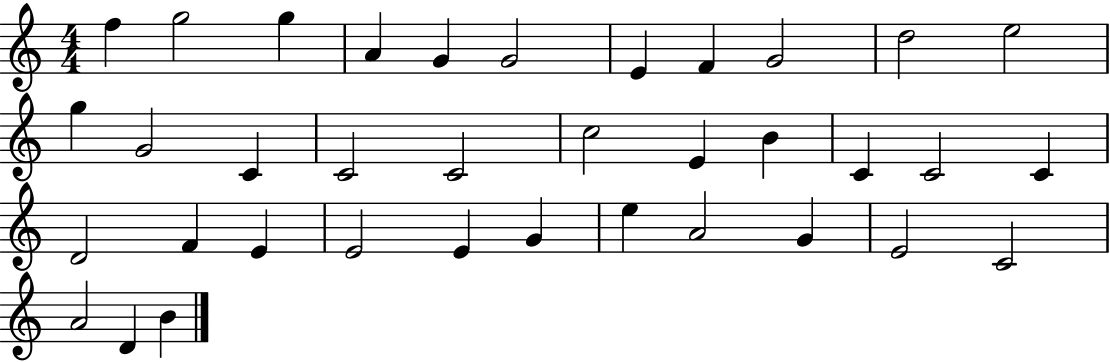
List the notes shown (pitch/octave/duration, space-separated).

F5/q G5/h G5/q A4/q G4/q G4/h E4/q F4/q G4/h D5/h E5/h G5/q G4/h C4/q C4/h C4/h C5/h E4/q B4/q C4/q C4/h C4/q D4/h F4/q E4/q E4/h E4/q G4/q E5/q A4/h G4/q E4/h C4/h A4/h D4/q B4/q